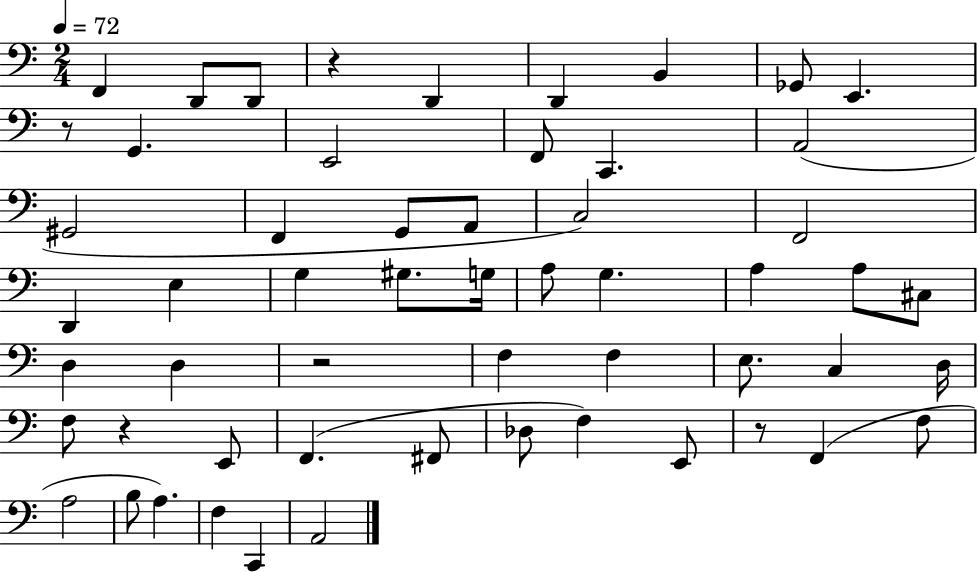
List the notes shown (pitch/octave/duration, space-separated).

F2/q D2/e D2/e R/q D2/q D2/q B2/q Gb2/e E2/q. R/e G2/q. E2/h F2/e C2/q. A2/h G#2/h F2/q G2/e A2/e C3/h F2/h D2/q E3/q G3/q G#3/e. G3/s A3/e G3/q. A3/q A3/e C#3/e D3/q D3/q R/h F3/q F3/q E3/e. C3/q D3/s F3/e R/q E2/e F2/q. F#2/e Db3/e F3/q E2/e R/e F2/q F3/e A3/h B3/e A3/q. F3/q C2/q A2/h